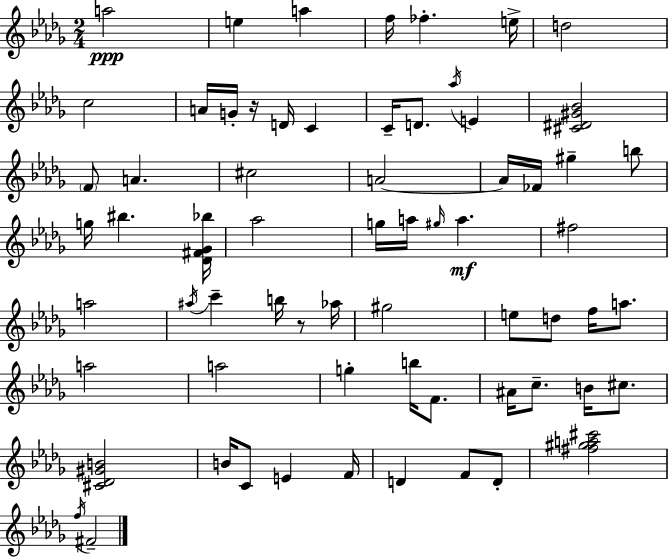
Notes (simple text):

A5/h E5/q A5/q F5/s Fb5/q. E5/s D5/h C5/h A4/s G4/s R/s D4/s C4/q C4/s D4/e. {Ab5/s} E4/q [C#4,D#4,G#4,Bb4]/h F4/e A4/q. C#5/h A4/h A4/s Fb4/s G#5/q B5/e G5/s B#5/q. [Db4,F#4,Gb4,Bb5]/s Ab5/h G5/s A5/s {G#5/s} A5/q. F#5/h A5/h {A#5/s} C6/q B5/s R/e Ab5/s G#5/h E5/e D5/e F5/s A5/e. A5/h A5/h G5/q B5/s F4/e. A#4/s C5/e. B4/s C#5/e. [C#4,Db4,G#4,B4]/h B4/s C4/e E4/q F4/s D4/q F4/e D4/e [F#5,G#5,A5,C#6]/h {F5/s} F#4/h